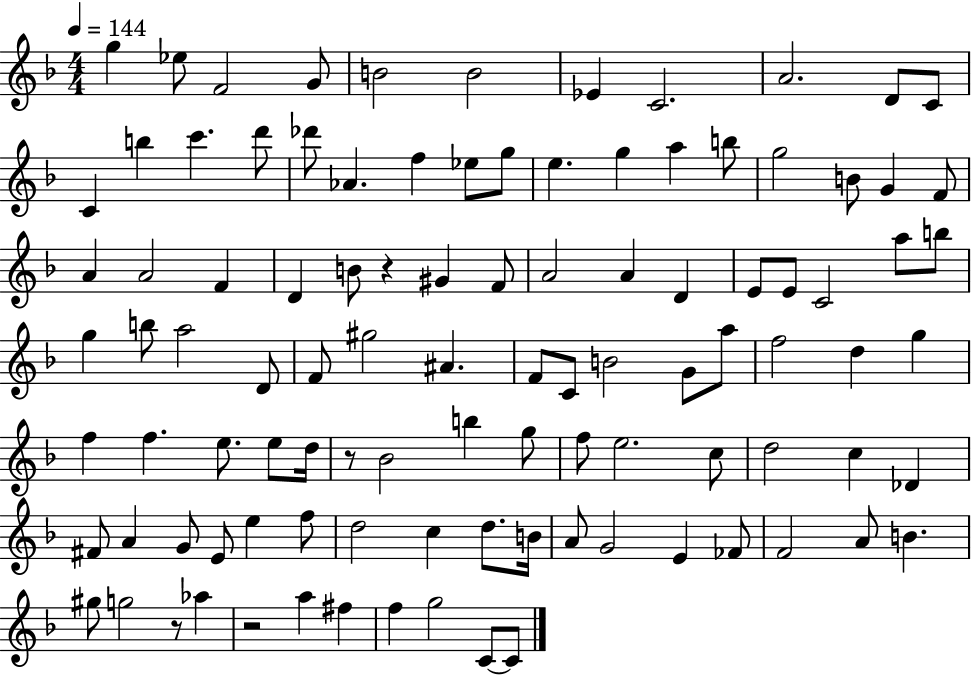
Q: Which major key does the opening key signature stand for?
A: F major